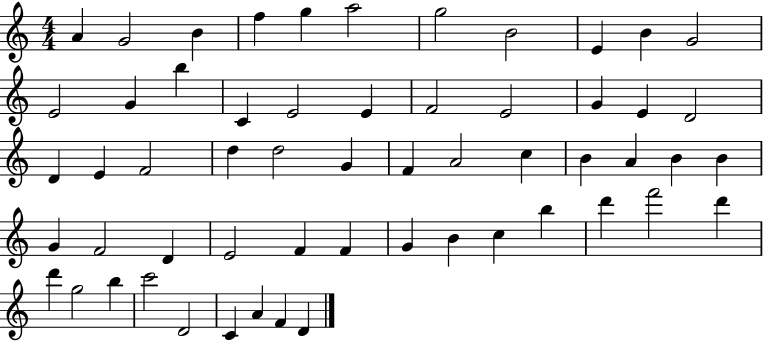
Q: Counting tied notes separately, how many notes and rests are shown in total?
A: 57